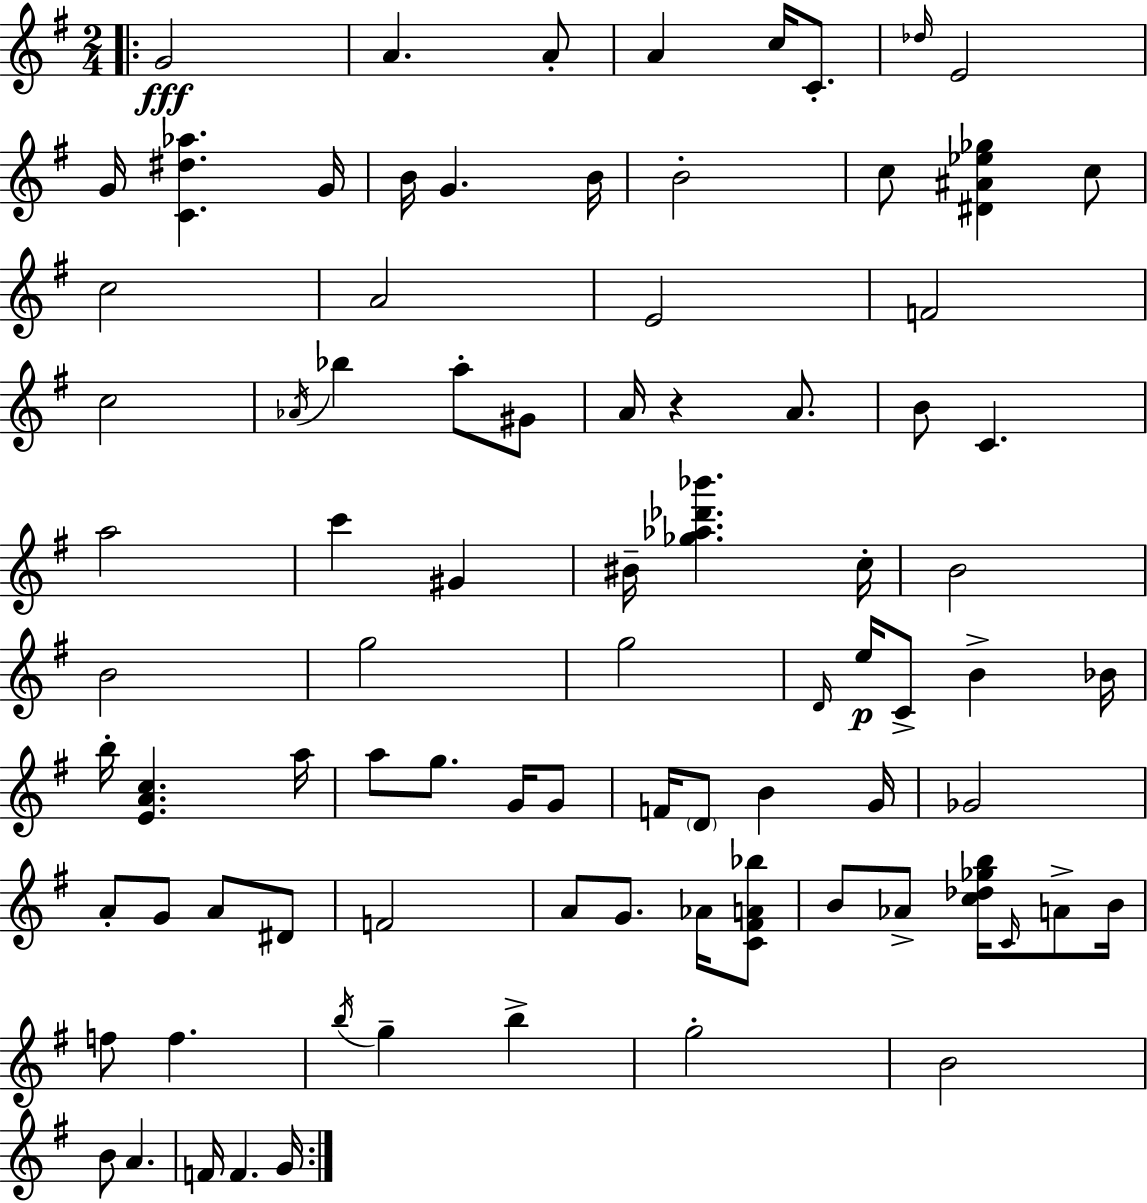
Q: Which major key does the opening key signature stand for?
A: G major